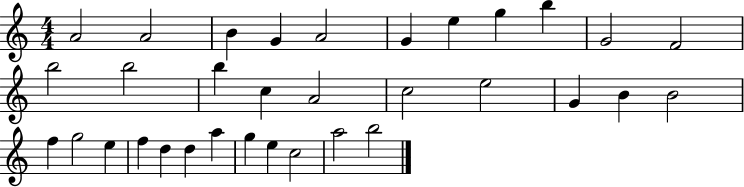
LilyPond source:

{
  \clef treble
  \numericTimeSignature
  \time 4/4
  \key c \major
  a'2 a'2 | b'4 g'4 a'2 | g'4 e''4 g''4 b''4 | g'2 f'2 | \break b''2 b''2 | b''4 c''4 a'2 | c''2 e''2 | g'4 b'4 b'2 | \break f''4 g''2 e''4 | f''4 d''4 d''4 a''4 | g''4 e''4 c''2 | a''2 b''2 | \break \bar "|."
}